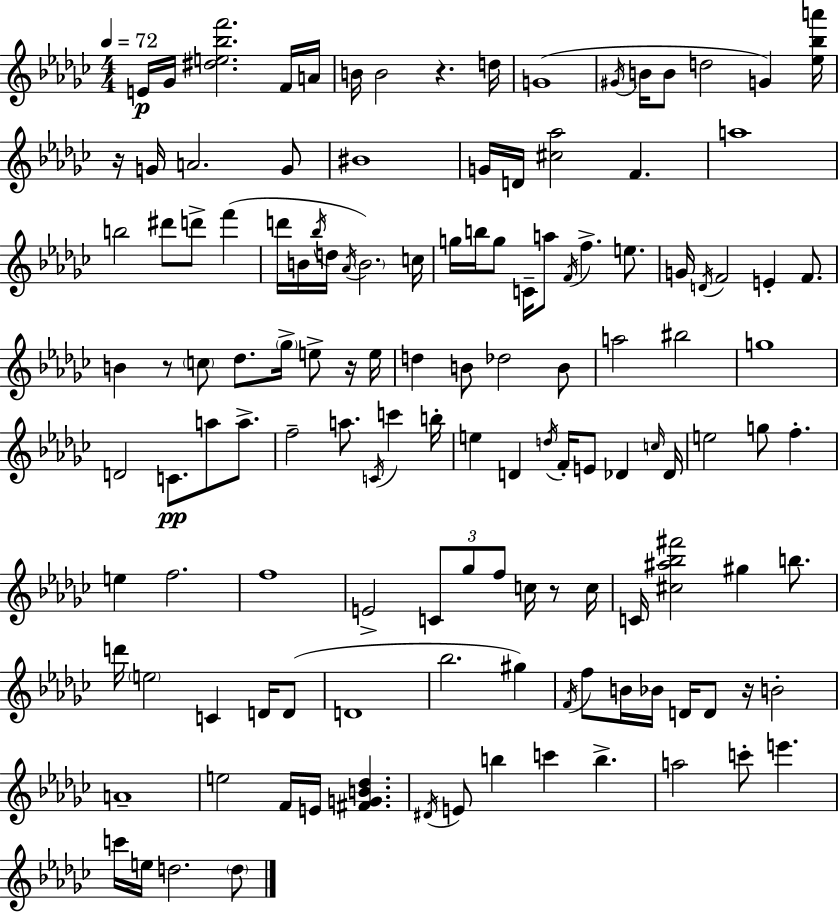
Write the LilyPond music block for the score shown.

{
  \clef treble
  \numericTimeSignature
  \time 4/4
  \key ees \minor
  \tempo 4 = 72
  e'16\p ges'16 <dis'' e'' bes'' f'''>2. f'16 a'16 | b'16 b'2 r4. d''16 | g'1( | \acciaccatura { gis'16 } b'16 b'8 d''2 g'4) <ees'' bes'' a'''>16 | \break r16 g'16 a'2. g'8 | bis'1 | g'16 d'16 <cis'' aes''>2 f'4. | a''1 | \break b''2 dis'''8 d'''8-> f'''4( | d'''16 b'16 \acciaccatura { bes''16 } d''16 \acciaccatura { aes'16 }) \parenthesize b'2. c''16 | g''16 b''16 g''8 c'16-- a''8 \acciaccatura { f'16 } f''4.-> e''8. | g'16 \acciaccatura { d'16 } f'2 e'4-. f'8. | \break b'4 r8 \parenthesize c''8 des''8. \parenthesize ges''16-> e''8-> r16 e''16 | d''4 b'8 des''2 b'8 | a''2 bis''2 | g''1 | \break d'2 c'8.\pp a''8 a''8.-> | f''2-- a''8. \acciaccatura { c'16 } c'''4 b''16-. | e''4 d'4 \acciaccatura { d''16 } f'16-. e'8 des'4 \grace { c''16 } des'16 | e''2 g''8 f''4.-. | \break e''4 f''2. | f''1 | e'2-> \tuplet 3/2 { c'8 ges''8 f''8 } c''16 r8 c''16 | c'16 <cis'' ais'' bes'' fis'''>2 gis''4 b''8. | \break d'''16 \parenthesize e''2 c'4 d'16 d'8( | d'1 | bes''2. gis''4) | \acciaccatura { f'16 } f''8 b'16 bes'16 d'16 d'8 r16 b'2-. | \break a'1-- | e''2 f'16 e'16 <fis' g' b' des''>4. | \acciaccatura { dis'16 } e'8 b''4 c'''4 b''4.-> | a''2 c'''8-. e'''4. | \break c'''16 e''16 d''2. \parenthesize d''8 | \bar "|."
}